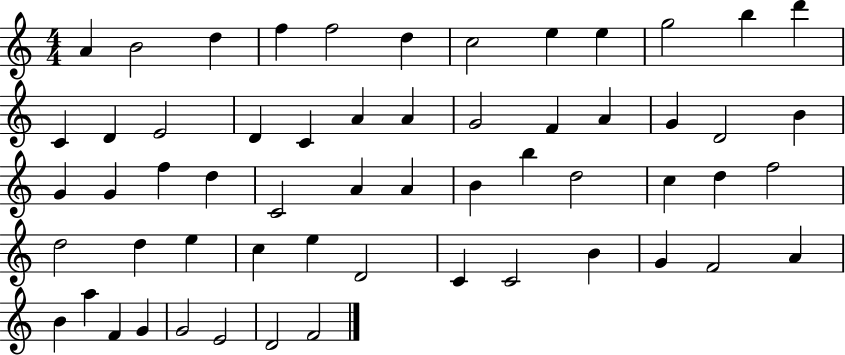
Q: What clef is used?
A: treble